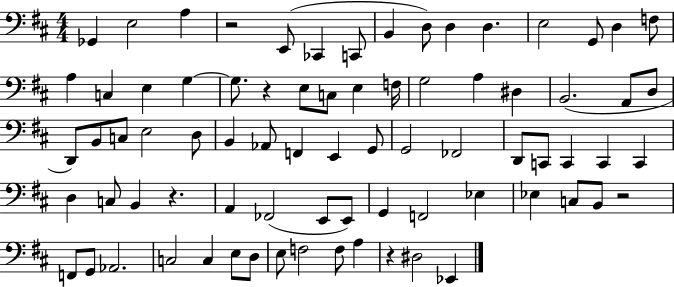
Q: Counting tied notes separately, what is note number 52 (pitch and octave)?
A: E2